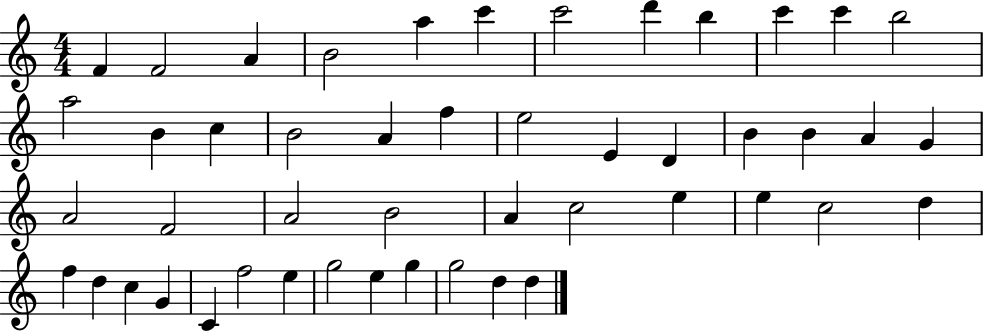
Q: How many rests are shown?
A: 0